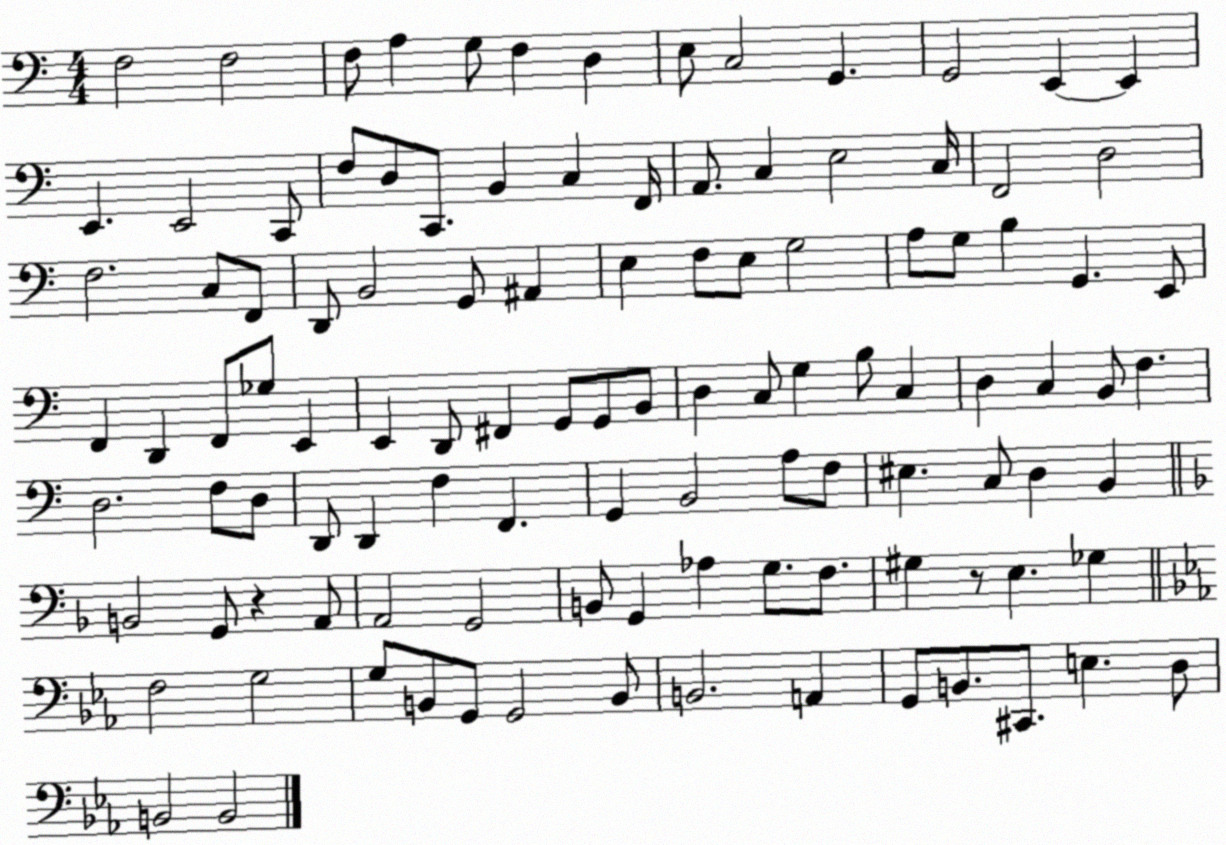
X:1
T:
M:4/4
L:1/8
K:C clef=bass
F,4 F,4 | F, A,2 G, F,2 D,2 | E, C,4 G,,3 | G,,4 E,,2- E,,2 |
E,,3 E,,4 C,, | F, D, C,,3/2 B,,2 C,2 F,,/2 | A,,3/2 C,2 E,4 C,/2 | F,,4 D,4 |
F,6 C, F,, | D,, B,,4 G,, ^A,,2 | E,2 F, E, G,4 | A, G, B,2 G,,3 E,, |
F,,2 D,,2 F,, _G, E,,2 | E,,2 D,, ^F,,2 G,, G,, B,, | D,2 C, G,2 B, C,2 | D,2 C,2 B,, F,3 |
D,6 F, D, | D,, D,,2 F,2 F,,3 | G,,2 B,,4 A, F, | ^E,3 C, D,2 B,,2 ||
K:F clef=bass
=B,,4 G,, z2 A,, | A,,4 G,,4 | =B,, G,,2 _A,2 G,3/2 F,3/2 | ^G,2 z E,3 _G,2 ||
K:Cm clef=bass
F,4 G,4 | G, =B,, G,, G,,4 =B,, | =B,,6 =A,,2 | G,, =B,,3/2 ^C,,3/2 =E,3 D, |
=B,,4 =B,,4 |]